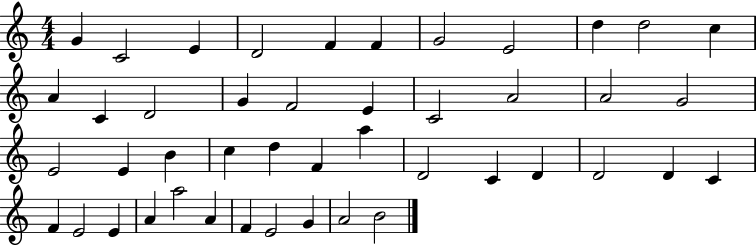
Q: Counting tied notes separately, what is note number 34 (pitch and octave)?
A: C4